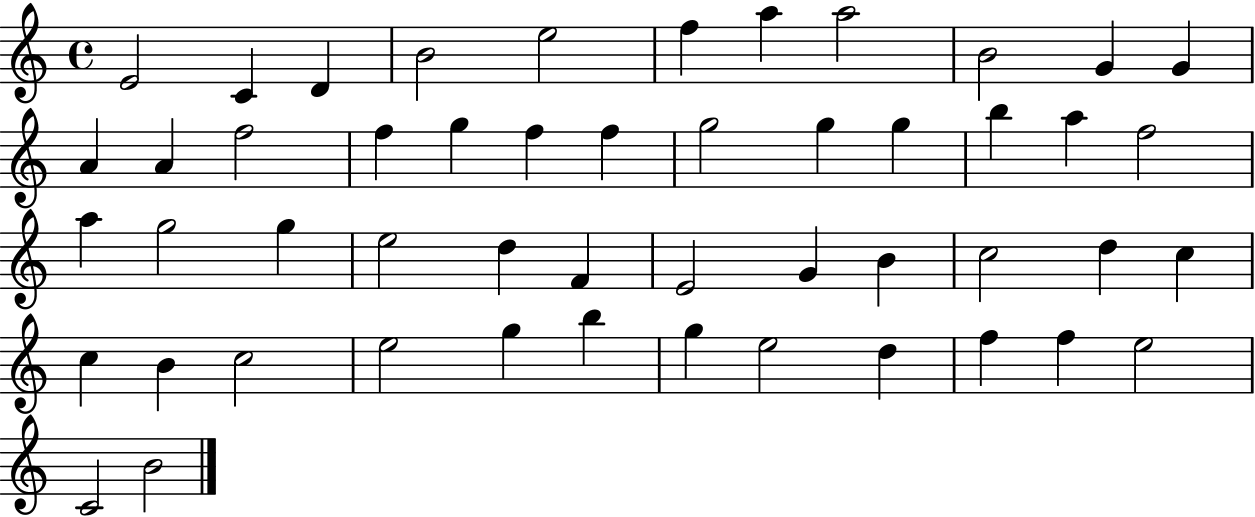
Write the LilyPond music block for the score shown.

{
  \clef treble
  \time 4/4
  \defaultTimeSignature
  \key c \major
  e'2 c'4 d'4 | b'2 e''2 | f''4 a''4 a''2 | b'2 g'4 g'4 | \break a'4 a'4 f''2 | f''4 g''4 f''4 f''4 | g''2 g''4 g''4 | b''4 a''4 f''2 | \break a''4 g''2 g''4 | e''2 d''4 f'4 | e'2 g'4 b'4 | c''2 d''4 c''4 | \break c''4 b'4 c''2 | e''2 g''4 b''4 | g''4 e''2 d''4 | f''4 f''4 e''2 | \break c'2 b'2 | \bar "|."
}